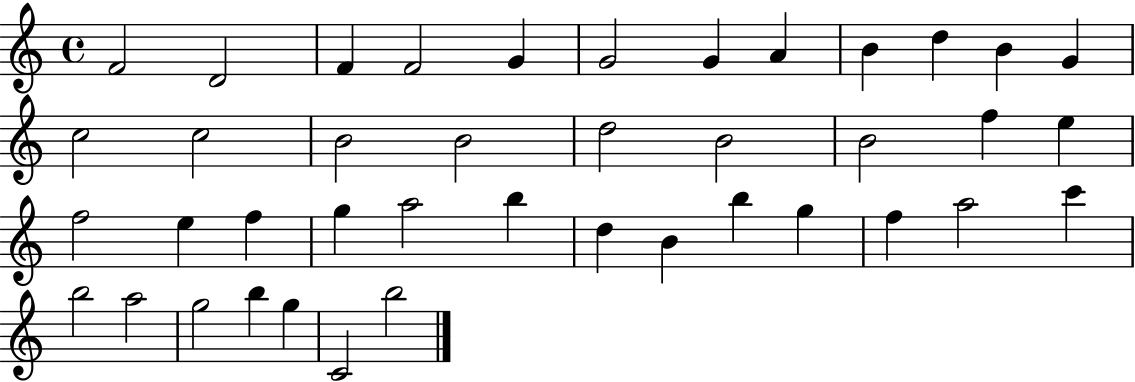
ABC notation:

X:1
T:
M:C
L:1/8
K:C
F4 D4 | F2 F4 G2 | G4 G2 A2 | B2 d2 B2 G2 |
c4 c4 | B4 B4 | d4 B4 | B4 f2 e2 |
f4 e2 f2 | g2 a4 b2 | d2 B2 b2 g2 | f2 a4 c'2 |
b4 a4 | g4 b2 g2 | C4 b4 |]